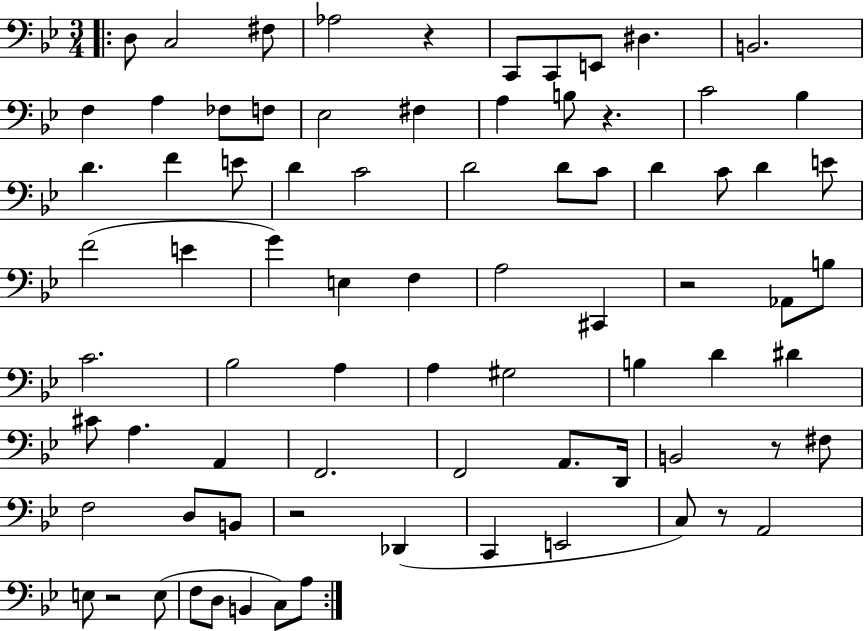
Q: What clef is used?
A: bass